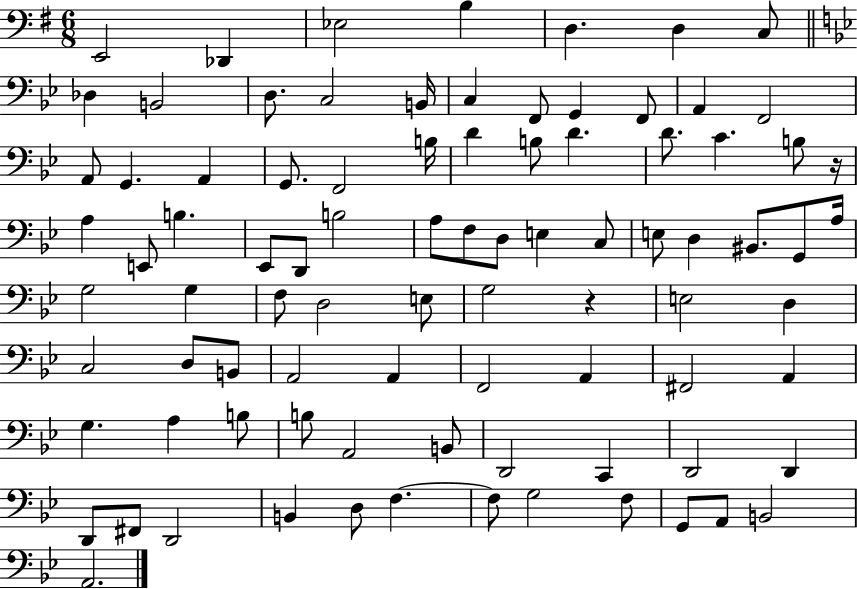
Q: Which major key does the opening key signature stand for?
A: G major